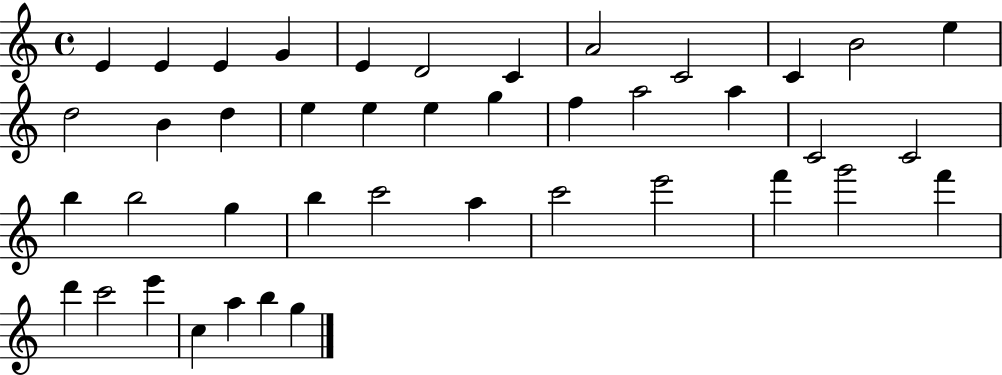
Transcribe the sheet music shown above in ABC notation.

X:1
T:
M:C
L:1/8
K:C
E2 E2 E2 G2 | E2 D4 C2 | A4 C4 | C2 B4 e2 |
d4 B2 d2 | e2 e2 e2 g2 | f2 a4 a2 | C4 C4 |
b2 b4 g2 | b2 c'4 a2 | c'4 e'4 | f'2 g'4 f'2 |
d'2 c'4 e'2 | c2 a2 b2 g2 |]